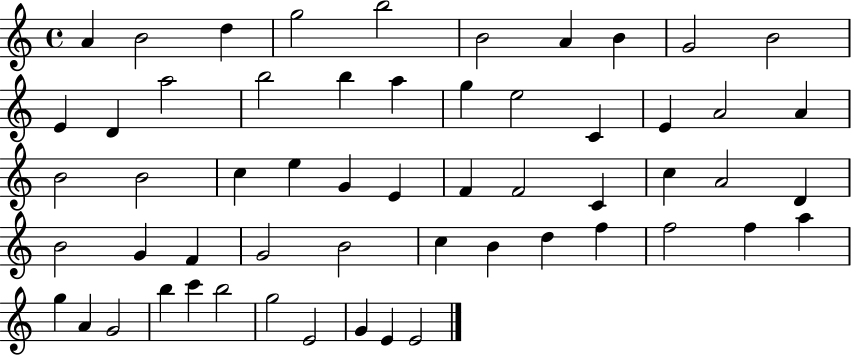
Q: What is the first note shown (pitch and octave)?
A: A4